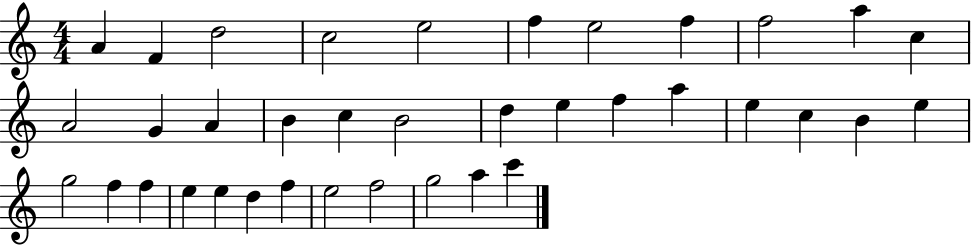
{
  \clef treble
  \numericTimeSignature
  \time 4/4
  \key c \major
  a'4 f'4 d''2 | c''2 e''2 | f''4 e''2 f''4 | f''2 a''4 c''4 | \break a'2 g'4 a'4 | b'4 c''4 b'2 | d''4 e''4 f''4 a''4 | e''4 c''4 b'4 e''4 | \break g''2 f''4 f''4 | e''4 e''4 d''4 f''4 | e''2 f''2 | g''2 a''4 c'''4 | \break \bar "|."
}